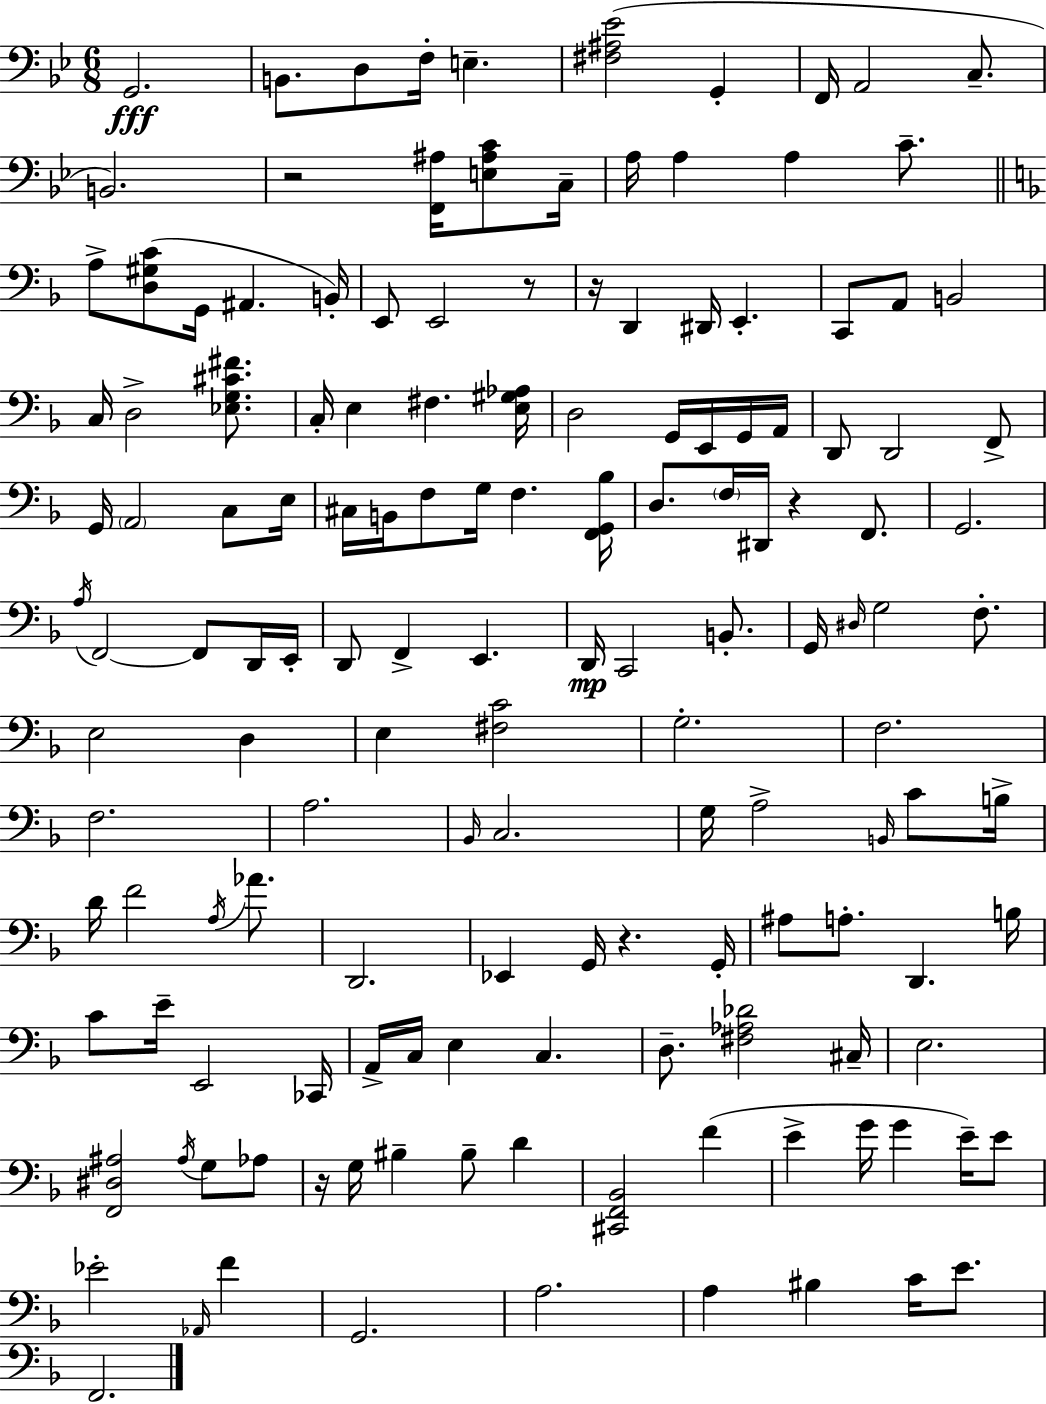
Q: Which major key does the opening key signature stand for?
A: Bb major